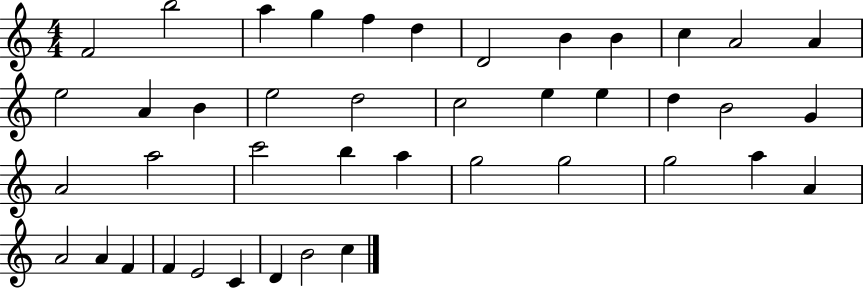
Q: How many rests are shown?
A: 0